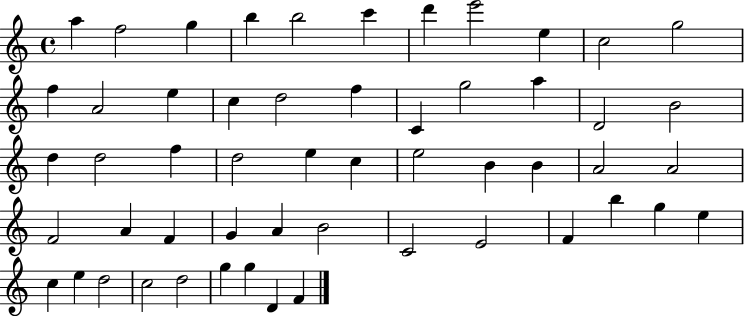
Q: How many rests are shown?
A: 0